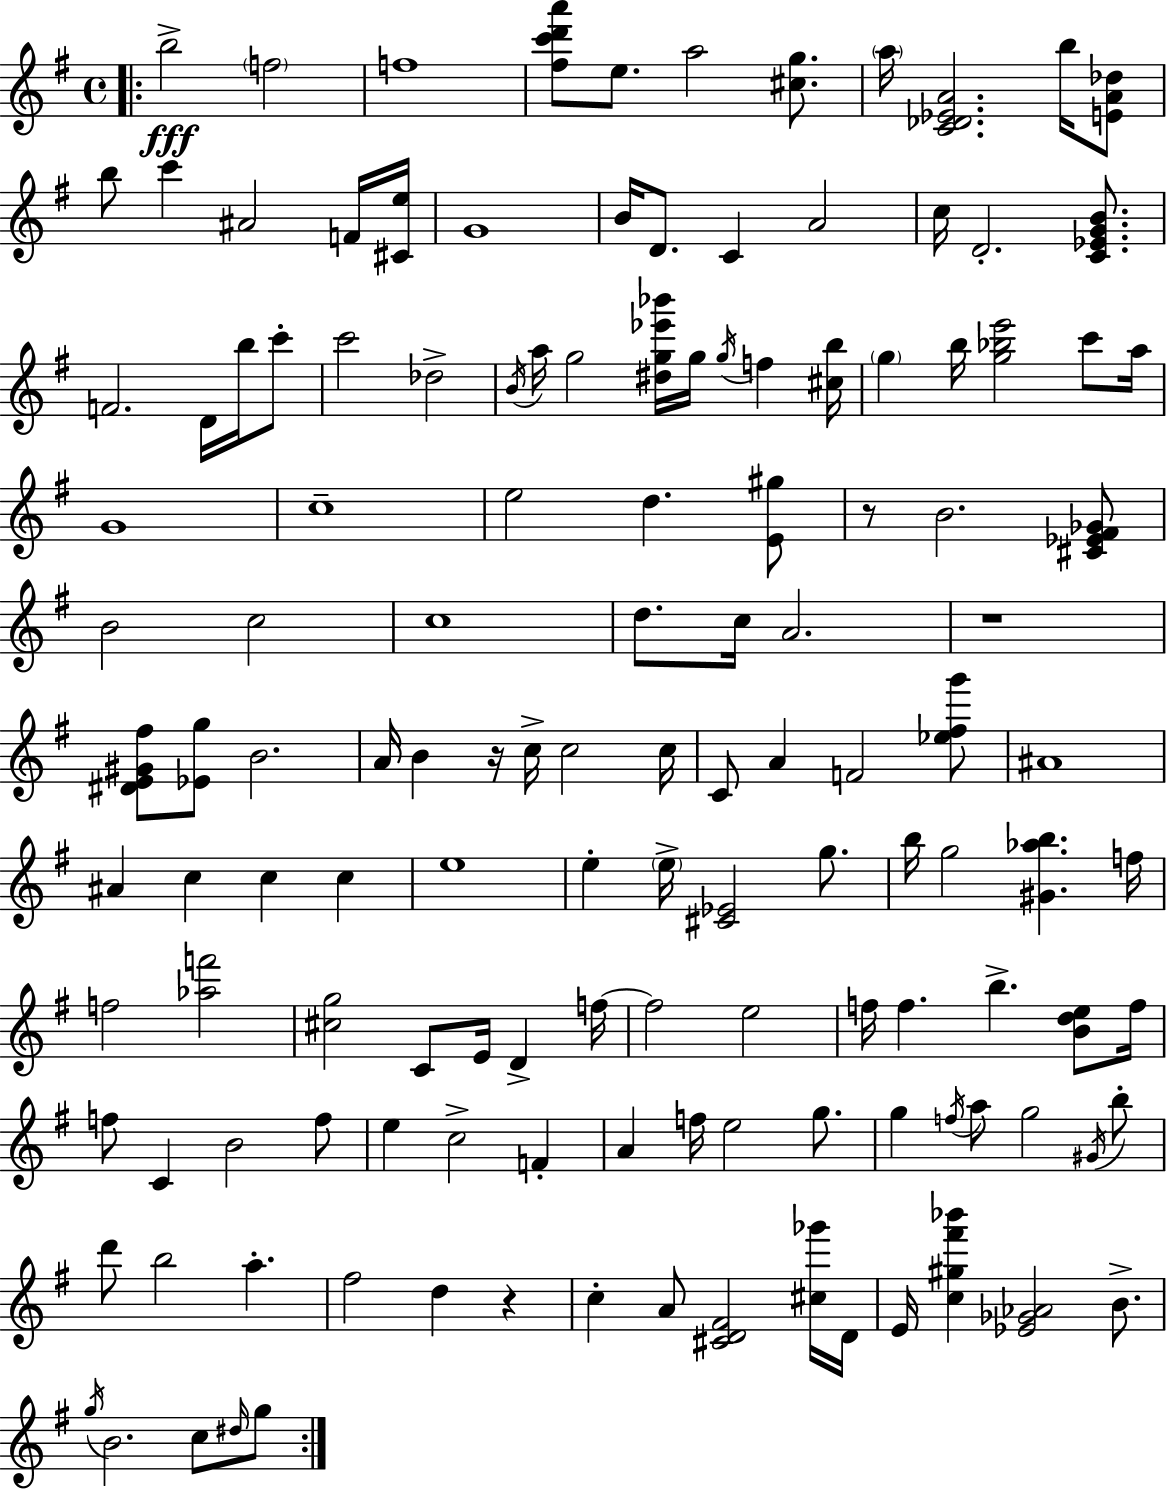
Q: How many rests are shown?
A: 4